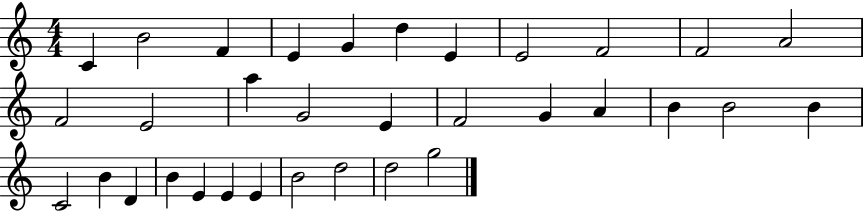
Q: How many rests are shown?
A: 0